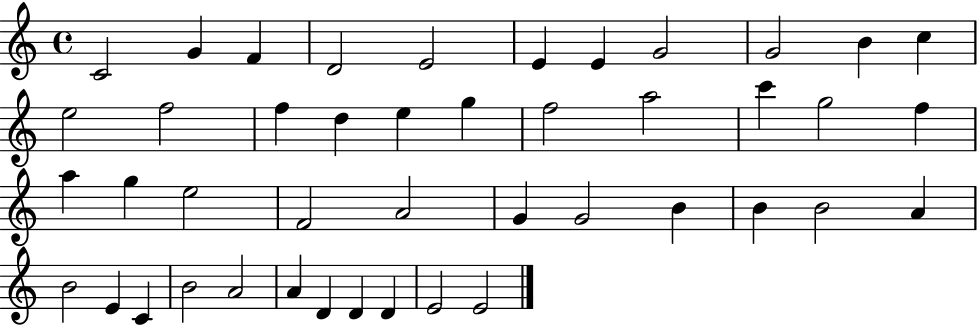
X:1
T:
M:C
L:1/8
K:C
C4 G2 F2 | D4 E4 | E2 E2 G4 | G4 B2 c2 |
e4 f4 | f2 d2 e2 g2 | f4 a4 | c'2 g4 f2 |
a2 g2 e4 | F4 A4 | G2 G4 B2 | B2 B4 A2 |
B4 E2 C2 | B4 A4 | A2 D2 D2 D2 | E4 E4 |]